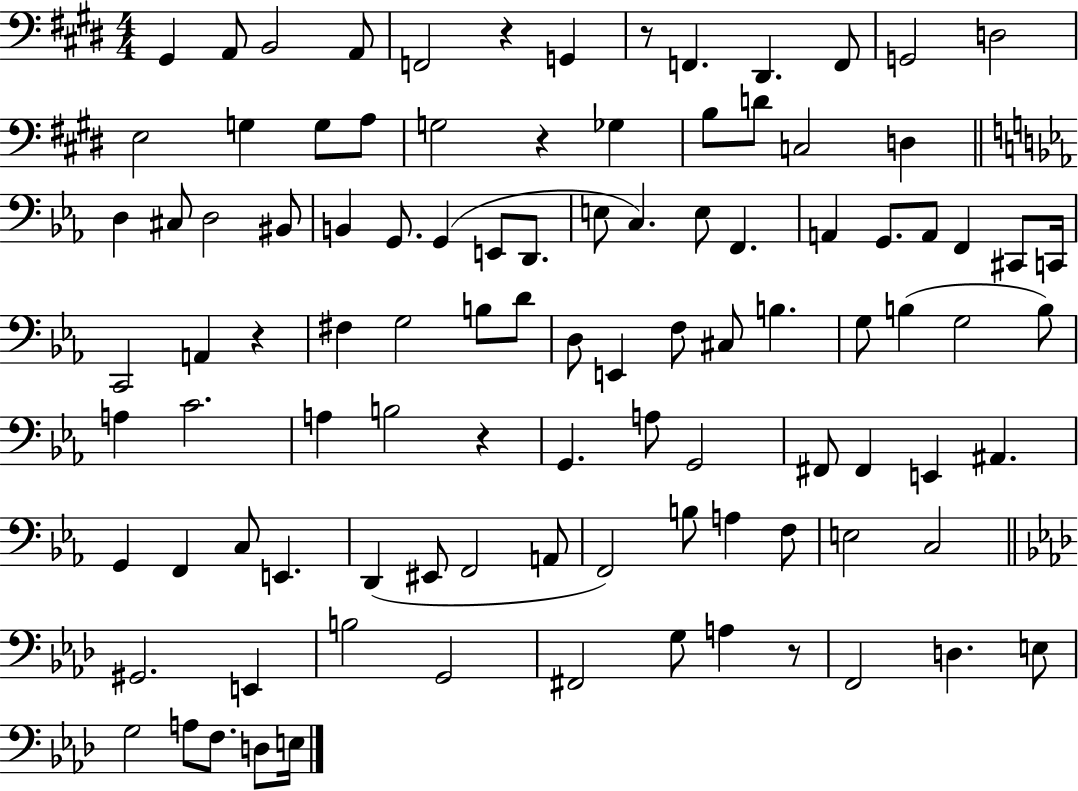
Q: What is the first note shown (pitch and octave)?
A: G#2